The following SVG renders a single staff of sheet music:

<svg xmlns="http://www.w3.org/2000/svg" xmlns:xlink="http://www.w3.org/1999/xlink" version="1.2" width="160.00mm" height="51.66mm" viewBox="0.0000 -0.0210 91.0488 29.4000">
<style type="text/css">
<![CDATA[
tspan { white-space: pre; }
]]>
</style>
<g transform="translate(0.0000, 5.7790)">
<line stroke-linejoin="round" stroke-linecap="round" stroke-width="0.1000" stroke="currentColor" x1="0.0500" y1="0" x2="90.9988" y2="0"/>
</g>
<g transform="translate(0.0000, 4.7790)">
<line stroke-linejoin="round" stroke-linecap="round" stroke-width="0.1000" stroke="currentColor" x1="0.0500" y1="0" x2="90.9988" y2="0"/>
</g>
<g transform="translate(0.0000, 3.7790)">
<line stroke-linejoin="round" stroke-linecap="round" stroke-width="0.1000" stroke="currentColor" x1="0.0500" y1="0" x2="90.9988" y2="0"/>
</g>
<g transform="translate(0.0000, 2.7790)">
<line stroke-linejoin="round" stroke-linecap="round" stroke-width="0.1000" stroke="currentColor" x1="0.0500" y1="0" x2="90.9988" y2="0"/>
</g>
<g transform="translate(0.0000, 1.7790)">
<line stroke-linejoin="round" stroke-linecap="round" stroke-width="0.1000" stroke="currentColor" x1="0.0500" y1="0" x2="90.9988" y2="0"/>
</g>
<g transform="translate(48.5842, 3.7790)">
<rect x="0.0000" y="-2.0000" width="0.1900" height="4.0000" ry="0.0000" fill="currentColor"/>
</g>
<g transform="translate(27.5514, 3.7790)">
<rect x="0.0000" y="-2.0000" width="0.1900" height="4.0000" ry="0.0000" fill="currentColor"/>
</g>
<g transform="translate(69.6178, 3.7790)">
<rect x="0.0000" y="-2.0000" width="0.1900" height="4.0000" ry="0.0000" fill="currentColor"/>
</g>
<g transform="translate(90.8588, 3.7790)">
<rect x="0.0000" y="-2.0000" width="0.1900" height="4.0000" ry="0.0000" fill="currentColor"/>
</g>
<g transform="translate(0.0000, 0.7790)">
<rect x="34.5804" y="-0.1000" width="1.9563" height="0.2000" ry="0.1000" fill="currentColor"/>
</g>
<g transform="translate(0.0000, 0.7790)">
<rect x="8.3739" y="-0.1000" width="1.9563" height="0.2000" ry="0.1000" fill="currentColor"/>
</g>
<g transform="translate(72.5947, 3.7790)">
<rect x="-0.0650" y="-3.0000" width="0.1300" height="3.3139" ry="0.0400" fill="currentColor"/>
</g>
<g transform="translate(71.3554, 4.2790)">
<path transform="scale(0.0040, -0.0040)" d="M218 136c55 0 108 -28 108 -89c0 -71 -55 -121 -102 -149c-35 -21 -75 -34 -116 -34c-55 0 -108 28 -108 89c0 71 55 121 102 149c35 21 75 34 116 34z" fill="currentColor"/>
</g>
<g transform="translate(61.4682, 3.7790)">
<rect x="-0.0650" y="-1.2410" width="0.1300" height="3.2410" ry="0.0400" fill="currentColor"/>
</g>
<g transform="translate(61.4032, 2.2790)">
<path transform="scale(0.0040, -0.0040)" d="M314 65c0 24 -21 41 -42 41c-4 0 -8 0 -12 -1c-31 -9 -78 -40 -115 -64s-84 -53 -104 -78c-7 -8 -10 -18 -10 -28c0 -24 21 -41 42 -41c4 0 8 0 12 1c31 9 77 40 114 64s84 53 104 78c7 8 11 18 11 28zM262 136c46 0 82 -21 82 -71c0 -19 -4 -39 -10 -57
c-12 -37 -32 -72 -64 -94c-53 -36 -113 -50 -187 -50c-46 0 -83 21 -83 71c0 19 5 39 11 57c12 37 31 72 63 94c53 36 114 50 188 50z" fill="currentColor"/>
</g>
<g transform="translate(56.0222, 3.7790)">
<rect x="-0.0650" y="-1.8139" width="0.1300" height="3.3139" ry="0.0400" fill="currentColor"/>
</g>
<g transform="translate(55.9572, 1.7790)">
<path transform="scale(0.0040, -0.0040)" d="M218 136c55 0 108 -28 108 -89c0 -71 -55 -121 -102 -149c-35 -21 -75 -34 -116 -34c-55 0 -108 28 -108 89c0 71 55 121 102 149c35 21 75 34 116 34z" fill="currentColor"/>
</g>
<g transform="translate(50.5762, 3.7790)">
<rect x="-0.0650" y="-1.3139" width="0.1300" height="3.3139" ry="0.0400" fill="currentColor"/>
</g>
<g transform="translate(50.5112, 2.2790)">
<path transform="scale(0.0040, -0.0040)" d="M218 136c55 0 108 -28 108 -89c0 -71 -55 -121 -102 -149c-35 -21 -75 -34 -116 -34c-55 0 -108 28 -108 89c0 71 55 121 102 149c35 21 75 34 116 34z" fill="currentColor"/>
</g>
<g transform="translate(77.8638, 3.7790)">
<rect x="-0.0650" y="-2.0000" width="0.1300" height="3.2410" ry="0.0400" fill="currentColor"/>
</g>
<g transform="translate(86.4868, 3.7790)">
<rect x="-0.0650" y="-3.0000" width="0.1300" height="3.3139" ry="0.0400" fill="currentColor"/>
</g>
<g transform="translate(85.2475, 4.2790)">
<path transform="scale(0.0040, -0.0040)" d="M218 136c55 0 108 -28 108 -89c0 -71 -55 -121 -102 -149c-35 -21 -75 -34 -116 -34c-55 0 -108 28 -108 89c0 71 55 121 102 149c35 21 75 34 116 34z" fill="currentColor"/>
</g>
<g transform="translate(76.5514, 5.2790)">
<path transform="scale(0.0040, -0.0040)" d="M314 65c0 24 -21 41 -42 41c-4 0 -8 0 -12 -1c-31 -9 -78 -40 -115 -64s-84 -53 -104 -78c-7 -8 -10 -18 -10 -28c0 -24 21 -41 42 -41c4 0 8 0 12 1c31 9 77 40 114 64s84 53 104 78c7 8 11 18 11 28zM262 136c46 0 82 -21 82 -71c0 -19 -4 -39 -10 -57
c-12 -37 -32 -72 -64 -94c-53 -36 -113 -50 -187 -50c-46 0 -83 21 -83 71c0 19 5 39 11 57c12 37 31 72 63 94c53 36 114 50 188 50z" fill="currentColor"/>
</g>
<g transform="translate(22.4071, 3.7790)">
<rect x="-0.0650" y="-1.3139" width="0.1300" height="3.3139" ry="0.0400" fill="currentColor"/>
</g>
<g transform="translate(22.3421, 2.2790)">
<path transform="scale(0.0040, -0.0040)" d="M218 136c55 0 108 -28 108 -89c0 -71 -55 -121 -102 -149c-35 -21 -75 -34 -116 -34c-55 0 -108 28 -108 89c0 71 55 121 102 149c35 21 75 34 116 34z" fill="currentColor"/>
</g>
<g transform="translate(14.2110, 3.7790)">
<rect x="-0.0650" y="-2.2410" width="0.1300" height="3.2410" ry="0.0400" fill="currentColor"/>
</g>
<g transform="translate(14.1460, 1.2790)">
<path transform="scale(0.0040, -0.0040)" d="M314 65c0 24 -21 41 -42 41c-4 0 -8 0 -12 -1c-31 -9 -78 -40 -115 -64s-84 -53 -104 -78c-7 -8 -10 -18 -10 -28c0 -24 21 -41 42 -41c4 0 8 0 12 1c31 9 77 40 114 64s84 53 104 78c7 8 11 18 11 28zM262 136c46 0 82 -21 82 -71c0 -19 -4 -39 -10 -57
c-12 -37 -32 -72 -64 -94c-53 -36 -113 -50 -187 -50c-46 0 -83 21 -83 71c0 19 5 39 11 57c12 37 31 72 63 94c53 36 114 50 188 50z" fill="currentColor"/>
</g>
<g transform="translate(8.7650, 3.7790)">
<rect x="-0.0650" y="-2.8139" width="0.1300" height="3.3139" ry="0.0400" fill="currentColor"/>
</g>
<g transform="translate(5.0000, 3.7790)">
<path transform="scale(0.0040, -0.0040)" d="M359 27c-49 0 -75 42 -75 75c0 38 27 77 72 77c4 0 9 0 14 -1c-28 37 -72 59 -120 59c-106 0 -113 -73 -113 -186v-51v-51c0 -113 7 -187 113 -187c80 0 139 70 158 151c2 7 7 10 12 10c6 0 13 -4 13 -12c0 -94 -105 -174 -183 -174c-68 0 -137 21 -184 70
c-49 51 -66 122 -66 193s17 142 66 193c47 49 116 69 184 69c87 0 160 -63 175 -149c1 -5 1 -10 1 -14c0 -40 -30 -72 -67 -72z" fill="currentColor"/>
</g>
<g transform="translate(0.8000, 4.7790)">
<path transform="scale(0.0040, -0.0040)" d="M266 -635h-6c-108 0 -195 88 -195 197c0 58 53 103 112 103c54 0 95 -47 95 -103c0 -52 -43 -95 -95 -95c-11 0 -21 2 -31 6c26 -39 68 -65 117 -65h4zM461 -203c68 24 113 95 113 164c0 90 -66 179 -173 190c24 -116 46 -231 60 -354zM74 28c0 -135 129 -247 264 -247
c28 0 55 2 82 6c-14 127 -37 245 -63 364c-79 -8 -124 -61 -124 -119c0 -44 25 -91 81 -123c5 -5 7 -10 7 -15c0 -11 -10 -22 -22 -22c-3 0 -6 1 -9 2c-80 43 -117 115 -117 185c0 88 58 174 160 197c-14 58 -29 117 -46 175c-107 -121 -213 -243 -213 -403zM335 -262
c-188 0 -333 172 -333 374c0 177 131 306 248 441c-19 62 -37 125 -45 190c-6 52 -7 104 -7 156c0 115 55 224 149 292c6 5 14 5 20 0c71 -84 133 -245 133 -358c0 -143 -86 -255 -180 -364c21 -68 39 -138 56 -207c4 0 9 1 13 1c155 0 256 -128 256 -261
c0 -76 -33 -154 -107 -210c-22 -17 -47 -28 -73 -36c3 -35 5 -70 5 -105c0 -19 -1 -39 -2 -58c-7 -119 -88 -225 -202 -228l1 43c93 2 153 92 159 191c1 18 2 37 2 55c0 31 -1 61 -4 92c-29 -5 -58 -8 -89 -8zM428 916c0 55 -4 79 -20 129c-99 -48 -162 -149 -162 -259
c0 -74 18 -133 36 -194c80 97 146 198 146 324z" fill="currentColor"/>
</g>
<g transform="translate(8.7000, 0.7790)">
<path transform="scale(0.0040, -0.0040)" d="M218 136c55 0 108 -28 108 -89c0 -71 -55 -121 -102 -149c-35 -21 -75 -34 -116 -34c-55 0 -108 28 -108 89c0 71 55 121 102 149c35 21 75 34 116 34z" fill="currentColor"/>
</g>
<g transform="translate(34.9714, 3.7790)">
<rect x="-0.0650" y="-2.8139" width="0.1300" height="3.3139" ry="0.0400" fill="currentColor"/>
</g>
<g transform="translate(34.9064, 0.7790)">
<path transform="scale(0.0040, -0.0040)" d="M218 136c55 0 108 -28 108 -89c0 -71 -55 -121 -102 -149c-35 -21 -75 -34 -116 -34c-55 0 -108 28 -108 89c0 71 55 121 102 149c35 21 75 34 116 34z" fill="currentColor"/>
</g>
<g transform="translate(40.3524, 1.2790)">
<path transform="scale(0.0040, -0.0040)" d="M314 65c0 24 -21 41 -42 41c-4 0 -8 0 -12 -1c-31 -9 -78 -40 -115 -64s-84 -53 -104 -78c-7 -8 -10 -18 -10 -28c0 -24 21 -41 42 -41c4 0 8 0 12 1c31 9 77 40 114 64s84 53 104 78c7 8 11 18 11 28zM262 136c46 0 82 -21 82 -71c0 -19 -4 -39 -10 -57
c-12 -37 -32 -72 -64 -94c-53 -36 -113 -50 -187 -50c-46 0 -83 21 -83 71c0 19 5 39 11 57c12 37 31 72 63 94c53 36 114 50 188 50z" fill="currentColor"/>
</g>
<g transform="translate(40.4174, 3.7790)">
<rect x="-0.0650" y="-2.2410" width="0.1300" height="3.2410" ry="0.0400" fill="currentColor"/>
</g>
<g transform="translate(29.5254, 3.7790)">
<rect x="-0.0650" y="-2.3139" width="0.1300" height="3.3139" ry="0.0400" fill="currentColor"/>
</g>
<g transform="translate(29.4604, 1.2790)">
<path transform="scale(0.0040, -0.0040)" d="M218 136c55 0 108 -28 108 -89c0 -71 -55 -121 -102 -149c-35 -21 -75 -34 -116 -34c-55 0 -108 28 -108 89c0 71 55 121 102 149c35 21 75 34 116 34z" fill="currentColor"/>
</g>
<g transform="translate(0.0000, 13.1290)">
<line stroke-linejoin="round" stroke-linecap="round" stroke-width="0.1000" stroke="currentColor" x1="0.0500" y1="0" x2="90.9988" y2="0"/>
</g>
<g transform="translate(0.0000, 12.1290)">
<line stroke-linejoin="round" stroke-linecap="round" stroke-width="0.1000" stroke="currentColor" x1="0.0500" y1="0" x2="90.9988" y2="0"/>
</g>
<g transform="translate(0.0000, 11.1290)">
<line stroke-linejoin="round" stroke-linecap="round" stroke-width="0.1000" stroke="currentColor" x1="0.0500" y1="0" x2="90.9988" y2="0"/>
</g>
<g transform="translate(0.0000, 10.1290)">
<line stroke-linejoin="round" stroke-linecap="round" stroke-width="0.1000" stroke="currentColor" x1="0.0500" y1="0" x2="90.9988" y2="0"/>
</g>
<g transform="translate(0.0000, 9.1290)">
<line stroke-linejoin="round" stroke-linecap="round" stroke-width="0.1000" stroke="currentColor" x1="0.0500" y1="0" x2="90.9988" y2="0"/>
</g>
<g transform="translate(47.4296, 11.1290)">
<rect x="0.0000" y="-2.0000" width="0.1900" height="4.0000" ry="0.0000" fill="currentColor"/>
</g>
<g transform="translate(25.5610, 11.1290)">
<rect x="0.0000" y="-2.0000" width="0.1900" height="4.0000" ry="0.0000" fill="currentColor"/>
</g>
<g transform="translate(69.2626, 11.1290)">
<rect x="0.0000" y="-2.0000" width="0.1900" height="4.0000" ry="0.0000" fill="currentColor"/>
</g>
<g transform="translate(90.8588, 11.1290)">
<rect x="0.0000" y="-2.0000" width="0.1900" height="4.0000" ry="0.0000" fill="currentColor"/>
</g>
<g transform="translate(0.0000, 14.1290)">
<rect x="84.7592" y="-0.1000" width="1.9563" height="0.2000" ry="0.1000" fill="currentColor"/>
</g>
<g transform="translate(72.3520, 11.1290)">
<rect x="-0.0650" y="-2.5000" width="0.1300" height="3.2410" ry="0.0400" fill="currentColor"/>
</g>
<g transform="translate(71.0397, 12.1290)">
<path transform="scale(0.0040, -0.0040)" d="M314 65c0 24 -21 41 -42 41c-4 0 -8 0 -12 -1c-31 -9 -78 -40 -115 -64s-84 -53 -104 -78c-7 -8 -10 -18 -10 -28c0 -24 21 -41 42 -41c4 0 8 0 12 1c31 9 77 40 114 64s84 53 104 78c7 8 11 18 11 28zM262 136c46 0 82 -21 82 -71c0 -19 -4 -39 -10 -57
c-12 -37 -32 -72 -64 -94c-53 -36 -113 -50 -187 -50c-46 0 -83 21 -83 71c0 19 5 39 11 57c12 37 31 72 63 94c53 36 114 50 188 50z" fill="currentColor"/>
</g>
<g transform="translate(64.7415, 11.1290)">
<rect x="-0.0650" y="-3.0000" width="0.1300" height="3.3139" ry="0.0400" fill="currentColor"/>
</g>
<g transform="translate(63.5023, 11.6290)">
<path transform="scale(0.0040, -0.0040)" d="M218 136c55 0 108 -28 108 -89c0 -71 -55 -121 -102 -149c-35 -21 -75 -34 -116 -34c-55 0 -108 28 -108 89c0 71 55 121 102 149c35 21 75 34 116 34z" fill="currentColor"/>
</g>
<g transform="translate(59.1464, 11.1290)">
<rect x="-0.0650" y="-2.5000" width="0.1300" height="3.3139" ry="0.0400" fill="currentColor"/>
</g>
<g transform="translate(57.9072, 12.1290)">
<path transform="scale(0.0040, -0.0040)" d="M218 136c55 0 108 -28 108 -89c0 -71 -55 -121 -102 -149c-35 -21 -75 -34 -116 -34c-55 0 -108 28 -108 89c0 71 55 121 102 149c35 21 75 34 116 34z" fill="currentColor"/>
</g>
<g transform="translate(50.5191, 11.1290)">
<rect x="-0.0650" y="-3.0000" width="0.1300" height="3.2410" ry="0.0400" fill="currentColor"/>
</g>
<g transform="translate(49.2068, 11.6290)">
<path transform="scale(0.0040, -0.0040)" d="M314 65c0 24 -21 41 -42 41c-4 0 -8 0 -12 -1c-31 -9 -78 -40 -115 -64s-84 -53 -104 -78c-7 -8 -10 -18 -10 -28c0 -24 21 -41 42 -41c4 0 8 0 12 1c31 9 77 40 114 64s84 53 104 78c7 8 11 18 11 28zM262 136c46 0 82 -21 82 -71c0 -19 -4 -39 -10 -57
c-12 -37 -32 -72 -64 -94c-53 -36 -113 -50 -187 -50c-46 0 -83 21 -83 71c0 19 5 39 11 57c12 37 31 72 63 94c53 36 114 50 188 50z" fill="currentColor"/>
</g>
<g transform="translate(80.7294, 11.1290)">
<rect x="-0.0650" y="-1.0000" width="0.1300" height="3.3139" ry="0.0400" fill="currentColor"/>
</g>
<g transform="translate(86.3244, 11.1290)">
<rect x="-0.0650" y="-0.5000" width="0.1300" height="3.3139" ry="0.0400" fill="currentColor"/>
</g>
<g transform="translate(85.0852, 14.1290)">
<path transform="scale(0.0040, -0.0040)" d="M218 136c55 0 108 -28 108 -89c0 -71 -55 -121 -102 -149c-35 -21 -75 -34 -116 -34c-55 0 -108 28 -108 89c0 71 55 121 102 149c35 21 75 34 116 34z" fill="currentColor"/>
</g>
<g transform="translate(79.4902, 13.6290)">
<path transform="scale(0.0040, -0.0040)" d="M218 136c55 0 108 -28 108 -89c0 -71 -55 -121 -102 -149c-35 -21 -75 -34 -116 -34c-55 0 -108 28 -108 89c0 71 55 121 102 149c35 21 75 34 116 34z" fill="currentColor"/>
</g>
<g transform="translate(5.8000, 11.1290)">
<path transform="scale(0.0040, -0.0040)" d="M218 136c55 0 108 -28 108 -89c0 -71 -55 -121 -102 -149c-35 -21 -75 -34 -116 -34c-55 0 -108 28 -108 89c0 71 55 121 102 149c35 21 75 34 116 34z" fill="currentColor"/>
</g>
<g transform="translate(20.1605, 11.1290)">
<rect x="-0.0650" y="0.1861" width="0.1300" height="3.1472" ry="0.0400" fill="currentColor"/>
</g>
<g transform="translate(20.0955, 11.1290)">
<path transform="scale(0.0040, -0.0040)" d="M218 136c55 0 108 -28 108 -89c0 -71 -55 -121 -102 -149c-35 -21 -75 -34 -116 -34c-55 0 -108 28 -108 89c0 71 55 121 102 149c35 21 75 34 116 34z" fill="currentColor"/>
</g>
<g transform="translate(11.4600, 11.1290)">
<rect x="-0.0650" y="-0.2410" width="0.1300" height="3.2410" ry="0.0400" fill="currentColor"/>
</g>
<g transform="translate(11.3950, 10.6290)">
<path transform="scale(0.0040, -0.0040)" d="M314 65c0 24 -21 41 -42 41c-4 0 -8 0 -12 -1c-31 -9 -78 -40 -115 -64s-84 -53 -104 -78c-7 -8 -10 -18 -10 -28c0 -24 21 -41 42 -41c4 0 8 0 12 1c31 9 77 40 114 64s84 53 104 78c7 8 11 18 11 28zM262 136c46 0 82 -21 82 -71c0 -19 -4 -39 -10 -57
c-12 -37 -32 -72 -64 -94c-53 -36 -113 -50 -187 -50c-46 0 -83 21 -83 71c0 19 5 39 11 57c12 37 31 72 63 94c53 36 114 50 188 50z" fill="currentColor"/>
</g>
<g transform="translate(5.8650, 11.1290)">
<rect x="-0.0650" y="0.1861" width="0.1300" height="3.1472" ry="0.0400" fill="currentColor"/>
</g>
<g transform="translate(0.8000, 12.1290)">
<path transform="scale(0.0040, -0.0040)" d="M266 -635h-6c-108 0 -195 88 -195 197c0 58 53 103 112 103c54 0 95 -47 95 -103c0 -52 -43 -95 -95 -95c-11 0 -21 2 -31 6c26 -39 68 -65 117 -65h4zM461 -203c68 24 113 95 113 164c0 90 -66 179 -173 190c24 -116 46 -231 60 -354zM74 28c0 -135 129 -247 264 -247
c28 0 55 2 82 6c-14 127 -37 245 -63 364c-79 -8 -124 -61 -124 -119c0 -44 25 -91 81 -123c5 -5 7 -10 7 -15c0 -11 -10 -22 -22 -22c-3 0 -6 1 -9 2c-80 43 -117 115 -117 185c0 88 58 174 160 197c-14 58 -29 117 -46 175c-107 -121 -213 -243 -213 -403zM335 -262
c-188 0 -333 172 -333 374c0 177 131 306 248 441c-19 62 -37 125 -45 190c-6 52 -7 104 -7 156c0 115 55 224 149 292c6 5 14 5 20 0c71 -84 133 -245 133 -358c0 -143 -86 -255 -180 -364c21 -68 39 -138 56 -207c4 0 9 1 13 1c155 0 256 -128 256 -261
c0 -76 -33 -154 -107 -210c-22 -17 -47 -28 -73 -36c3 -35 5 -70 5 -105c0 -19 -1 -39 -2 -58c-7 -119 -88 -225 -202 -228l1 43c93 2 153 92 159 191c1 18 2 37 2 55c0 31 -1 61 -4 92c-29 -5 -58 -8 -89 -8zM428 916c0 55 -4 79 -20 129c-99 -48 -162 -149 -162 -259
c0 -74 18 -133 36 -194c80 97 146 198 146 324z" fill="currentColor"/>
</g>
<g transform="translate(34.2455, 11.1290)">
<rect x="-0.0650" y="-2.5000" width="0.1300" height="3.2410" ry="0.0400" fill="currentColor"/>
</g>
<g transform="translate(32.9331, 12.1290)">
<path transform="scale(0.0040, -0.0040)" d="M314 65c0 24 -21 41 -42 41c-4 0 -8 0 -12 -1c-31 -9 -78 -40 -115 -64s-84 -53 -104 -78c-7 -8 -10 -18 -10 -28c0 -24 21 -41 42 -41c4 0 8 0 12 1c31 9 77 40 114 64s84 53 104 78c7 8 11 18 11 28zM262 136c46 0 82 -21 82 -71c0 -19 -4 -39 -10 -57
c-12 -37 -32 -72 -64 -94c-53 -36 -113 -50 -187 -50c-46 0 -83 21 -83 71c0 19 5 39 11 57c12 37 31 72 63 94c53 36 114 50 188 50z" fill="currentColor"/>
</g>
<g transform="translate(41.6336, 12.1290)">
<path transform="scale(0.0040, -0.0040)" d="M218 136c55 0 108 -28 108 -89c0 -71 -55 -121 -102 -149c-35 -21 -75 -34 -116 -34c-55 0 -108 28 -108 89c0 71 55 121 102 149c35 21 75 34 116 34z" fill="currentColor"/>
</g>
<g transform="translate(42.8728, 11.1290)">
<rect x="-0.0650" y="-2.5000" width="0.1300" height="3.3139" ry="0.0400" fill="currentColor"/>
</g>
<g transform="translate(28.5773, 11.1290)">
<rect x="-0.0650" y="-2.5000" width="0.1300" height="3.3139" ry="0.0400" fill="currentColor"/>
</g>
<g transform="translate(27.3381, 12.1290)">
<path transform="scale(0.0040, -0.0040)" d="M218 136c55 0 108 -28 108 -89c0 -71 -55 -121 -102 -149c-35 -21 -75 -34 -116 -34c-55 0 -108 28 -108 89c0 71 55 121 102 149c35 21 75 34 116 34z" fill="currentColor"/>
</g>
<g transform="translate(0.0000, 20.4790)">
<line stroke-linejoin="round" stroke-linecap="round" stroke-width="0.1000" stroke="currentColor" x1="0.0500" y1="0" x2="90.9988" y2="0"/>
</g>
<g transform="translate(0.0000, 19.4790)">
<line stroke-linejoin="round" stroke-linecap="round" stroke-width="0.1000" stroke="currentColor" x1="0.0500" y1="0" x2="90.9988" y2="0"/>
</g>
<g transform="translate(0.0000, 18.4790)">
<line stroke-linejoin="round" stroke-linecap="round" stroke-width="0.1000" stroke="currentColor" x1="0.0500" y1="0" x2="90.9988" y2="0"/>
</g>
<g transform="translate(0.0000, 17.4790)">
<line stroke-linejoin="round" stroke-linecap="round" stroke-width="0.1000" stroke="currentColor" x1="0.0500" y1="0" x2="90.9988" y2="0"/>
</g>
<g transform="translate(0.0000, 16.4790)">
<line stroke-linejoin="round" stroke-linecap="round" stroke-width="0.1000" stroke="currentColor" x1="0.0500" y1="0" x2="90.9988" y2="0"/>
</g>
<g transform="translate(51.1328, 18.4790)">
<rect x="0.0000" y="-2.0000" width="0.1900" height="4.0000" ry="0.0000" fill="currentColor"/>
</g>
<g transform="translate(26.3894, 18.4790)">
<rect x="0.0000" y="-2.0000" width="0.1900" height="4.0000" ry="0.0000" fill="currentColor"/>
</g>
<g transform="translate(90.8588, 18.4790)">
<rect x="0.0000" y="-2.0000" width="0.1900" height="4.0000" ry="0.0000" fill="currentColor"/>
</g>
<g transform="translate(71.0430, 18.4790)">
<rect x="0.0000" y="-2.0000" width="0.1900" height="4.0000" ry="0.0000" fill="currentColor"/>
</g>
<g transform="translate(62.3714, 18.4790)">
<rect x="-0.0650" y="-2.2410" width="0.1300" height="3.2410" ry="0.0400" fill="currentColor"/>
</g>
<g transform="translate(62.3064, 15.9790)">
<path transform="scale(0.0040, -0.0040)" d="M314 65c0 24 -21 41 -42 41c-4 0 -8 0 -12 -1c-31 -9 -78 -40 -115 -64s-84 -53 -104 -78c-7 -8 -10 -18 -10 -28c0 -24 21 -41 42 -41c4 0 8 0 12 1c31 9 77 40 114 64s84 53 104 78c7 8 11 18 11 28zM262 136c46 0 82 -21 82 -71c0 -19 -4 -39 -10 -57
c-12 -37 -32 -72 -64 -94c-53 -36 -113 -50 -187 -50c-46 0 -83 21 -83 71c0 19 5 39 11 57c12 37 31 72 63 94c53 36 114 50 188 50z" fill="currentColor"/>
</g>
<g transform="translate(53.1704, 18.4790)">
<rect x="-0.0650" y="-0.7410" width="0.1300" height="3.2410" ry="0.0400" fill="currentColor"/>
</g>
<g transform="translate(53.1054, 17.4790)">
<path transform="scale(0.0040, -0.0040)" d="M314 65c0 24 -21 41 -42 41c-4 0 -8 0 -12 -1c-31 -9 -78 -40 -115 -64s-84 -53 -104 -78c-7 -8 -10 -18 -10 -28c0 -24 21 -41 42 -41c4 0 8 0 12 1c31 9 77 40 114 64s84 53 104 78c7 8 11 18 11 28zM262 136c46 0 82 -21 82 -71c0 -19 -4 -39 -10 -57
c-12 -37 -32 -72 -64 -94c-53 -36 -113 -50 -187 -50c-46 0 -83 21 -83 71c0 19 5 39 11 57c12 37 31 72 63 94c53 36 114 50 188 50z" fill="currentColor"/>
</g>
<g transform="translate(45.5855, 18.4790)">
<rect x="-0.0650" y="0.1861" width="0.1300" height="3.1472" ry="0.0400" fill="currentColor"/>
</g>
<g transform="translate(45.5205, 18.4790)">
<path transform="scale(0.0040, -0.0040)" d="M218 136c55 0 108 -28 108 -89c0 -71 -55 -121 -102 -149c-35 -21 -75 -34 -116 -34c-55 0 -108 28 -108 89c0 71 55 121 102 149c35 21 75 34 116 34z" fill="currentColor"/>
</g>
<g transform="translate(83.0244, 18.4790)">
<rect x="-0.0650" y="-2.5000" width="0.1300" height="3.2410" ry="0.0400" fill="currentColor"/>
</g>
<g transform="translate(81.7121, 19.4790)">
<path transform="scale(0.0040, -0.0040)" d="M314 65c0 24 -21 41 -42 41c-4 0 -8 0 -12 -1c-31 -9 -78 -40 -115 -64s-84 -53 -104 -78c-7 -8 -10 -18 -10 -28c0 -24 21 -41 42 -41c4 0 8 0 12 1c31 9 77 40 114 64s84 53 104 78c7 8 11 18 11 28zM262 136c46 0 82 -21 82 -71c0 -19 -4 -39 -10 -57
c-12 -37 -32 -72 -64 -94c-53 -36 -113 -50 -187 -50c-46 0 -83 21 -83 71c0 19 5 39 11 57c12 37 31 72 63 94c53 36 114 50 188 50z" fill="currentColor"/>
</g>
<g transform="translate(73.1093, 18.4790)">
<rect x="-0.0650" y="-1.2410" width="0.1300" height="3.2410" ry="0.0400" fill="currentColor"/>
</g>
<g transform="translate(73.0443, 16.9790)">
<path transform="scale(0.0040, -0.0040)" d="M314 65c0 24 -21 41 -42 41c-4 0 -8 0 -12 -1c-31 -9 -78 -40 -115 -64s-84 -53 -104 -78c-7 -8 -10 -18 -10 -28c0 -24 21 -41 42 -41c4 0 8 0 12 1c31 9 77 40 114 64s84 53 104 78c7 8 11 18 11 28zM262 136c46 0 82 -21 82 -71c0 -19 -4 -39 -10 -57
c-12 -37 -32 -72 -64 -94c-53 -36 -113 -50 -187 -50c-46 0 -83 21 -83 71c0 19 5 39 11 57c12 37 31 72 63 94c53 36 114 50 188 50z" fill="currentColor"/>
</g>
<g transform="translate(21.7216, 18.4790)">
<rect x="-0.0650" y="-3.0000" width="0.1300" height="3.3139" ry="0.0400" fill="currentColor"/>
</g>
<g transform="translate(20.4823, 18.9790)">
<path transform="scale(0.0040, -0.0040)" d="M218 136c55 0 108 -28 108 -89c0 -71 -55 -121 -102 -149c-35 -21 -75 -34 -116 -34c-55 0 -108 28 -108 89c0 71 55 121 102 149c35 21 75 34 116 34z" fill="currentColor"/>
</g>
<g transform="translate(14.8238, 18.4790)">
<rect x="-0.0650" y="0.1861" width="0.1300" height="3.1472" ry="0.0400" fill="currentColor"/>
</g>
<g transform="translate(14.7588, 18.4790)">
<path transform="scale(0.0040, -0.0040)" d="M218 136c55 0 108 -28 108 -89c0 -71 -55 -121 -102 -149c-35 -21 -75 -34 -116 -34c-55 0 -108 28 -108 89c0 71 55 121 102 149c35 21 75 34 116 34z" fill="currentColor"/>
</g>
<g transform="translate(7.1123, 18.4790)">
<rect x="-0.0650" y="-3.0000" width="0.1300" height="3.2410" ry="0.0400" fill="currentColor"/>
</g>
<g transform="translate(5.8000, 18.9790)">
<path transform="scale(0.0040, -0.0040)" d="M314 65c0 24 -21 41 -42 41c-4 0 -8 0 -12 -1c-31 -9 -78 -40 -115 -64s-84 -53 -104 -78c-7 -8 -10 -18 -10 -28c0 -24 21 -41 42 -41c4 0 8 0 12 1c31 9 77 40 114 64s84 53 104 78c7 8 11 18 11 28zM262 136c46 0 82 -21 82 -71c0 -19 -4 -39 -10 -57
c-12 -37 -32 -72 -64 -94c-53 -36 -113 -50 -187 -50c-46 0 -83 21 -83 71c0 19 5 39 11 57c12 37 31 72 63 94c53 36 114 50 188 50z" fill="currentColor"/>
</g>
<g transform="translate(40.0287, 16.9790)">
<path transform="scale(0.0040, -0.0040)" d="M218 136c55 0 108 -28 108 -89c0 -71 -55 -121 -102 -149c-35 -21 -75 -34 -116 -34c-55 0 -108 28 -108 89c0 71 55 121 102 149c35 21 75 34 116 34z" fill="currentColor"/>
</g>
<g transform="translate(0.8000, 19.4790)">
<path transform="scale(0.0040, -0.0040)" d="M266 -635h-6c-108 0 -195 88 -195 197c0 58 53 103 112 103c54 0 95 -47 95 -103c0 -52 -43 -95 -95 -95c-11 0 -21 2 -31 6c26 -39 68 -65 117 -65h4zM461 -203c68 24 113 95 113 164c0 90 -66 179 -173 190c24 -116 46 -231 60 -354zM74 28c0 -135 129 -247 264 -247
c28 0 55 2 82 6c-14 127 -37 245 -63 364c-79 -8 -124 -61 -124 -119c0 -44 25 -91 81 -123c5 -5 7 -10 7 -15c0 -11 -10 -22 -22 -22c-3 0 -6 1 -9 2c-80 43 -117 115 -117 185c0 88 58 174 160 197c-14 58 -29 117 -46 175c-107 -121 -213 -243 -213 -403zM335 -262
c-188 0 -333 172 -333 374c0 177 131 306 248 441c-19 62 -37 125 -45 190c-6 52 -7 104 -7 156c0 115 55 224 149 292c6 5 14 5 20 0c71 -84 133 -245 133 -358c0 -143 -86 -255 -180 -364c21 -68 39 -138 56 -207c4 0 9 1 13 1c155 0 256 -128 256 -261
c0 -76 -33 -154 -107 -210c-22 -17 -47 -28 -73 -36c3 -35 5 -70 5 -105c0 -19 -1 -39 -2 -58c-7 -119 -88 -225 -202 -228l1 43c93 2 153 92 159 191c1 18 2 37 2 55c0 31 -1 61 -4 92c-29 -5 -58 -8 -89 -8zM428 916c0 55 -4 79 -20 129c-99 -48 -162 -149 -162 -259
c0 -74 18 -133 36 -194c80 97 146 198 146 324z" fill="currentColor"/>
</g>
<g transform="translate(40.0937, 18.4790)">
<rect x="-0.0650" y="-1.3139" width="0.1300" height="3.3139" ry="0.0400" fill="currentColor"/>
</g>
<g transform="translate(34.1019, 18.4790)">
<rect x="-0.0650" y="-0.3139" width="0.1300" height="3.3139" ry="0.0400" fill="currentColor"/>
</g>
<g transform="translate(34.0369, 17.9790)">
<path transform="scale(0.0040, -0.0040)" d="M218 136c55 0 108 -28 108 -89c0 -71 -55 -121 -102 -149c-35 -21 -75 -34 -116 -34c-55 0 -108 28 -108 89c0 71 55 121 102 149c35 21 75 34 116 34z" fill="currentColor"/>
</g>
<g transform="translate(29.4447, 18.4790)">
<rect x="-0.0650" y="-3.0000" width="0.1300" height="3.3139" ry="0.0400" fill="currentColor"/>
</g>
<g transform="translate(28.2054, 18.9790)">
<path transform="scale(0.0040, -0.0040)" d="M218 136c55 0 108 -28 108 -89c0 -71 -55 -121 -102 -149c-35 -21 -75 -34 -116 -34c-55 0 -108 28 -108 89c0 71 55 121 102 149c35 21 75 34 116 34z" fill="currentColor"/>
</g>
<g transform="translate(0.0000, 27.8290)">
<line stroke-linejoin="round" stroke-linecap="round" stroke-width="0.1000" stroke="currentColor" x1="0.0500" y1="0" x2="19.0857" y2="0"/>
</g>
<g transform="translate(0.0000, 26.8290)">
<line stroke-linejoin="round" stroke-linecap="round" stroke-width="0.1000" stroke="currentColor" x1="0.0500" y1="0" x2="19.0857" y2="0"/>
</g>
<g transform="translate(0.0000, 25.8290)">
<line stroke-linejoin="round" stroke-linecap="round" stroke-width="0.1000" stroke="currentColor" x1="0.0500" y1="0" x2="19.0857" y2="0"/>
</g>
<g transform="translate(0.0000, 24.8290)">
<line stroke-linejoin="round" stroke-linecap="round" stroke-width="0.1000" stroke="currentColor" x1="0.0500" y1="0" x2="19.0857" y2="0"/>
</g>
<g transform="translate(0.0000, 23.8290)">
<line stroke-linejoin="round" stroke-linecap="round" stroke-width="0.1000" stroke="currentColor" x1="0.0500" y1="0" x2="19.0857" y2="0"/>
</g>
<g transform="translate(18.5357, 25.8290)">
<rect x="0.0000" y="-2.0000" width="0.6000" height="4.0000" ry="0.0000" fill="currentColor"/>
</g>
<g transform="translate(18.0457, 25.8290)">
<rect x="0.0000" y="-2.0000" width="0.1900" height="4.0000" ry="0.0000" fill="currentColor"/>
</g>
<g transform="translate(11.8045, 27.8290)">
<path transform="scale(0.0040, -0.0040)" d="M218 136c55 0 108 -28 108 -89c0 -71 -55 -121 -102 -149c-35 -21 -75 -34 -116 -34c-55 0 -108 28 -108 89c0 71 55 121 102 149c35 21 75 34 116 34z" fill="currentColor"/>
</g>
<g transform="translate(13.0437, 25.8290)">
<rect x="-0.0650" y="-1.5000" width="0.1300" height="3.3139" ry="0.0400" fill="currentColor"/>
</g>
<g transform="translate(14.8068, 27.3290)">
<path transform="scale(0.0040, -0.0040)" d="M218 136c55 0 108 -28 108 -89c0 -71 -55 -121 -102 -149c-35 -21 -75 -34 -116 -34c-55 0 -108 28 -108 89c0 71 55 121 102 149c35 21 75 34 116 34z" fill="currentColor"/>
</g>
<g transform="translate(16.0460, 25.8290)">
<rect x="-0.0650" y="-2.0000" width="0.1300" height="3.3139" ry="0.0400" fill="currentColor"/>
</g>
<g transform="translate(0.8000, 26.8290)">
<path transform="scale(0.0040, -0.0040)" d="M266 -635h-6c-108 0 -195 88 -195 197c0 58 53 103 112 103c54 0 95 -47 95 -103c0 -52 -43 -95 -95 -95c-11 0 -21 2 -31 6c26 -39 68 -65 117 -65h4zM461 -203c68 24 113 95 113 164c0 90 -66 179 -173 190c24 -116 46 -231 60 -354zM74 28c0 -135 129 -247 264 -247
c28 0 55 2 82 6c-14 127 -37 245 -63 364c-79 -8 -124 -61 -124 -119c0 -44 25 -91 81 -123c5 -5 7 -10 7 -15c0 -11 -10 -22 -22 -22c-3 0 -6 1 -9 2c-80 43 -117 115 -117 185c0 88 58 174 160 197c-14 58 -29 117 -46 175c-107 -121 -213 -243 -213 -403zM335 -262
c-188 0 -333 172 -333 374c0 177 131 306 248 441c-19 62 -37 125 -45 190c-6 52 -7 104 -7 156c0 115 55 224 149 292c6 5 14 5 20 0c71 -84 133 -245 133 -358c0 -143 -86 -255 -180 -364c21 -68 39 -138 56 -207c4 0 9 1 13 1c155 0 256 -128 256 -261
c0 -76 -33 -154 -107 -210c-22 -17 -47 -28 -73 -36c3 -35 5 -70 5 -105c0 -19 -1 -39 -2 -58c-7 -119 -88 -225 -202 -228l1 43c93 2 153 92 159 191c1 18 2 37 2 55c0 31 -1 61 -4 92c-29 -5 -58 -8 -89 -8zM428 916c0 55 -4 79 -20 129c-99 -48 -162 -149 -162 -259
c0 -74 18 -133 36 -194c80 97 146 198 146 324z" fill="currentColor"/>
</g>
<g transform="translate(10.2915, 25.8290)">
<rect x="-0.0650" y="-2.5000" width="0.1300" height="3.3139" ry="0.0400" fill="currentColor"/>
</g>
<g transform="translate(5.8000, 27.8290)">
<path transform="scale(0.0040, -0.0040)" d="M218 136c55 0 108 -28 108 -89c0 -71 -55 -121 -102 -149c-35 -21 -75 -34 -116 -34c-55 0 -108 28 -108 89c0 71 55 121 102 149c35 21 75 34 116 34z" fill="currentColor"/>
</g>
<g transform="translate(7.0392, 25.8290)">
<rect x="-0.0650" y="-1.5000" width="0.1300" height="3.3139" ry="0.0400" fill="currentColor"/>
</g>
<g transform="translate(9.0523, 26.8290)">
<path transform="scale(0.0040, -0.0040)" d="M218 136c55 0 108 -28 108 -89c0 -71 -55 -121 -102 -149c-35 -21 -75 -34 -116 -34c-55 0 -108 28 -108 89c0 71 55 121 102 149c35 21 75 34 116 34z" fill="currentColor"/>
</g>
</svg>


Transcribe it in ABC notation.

X:1
T:
M:C
L:1/8
K:C
a2 g4 e2 | g2 a2 g4 | e2 f2 e4 | A2 F4 A2 |
B2 c4 B2 | G2 G4 G2 | A4 G2 A2 | G4 D2 C2 |
A4 B2 A2 | A2 c2 e2 B2 | d4 g4 | e4 G4 |
E2 G2 E2 F2 |]